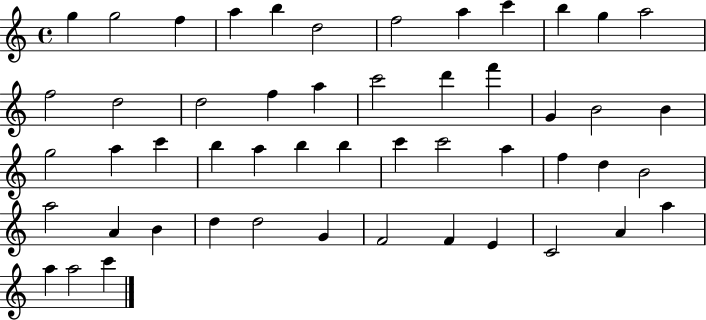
X:1
T:
M:C
L:1/8
K:C
g2 g4 f2 | a2 b2 d4 | f4 a2 c'2 | b2 g2 a4 |
f4 d4 | d4 f2 a2 | c'4 d'2 f'2 | G2 B4 B2 |
g4 a2 c'2 | b2 a2 b2 b2 | c'2 c'4 a2 | f2 d2 B4 |
a4 A2 B2 | d2 d4 G2 | F4 F2 E2 | C4 A2 a2 |
a2 a4 c'2 |]